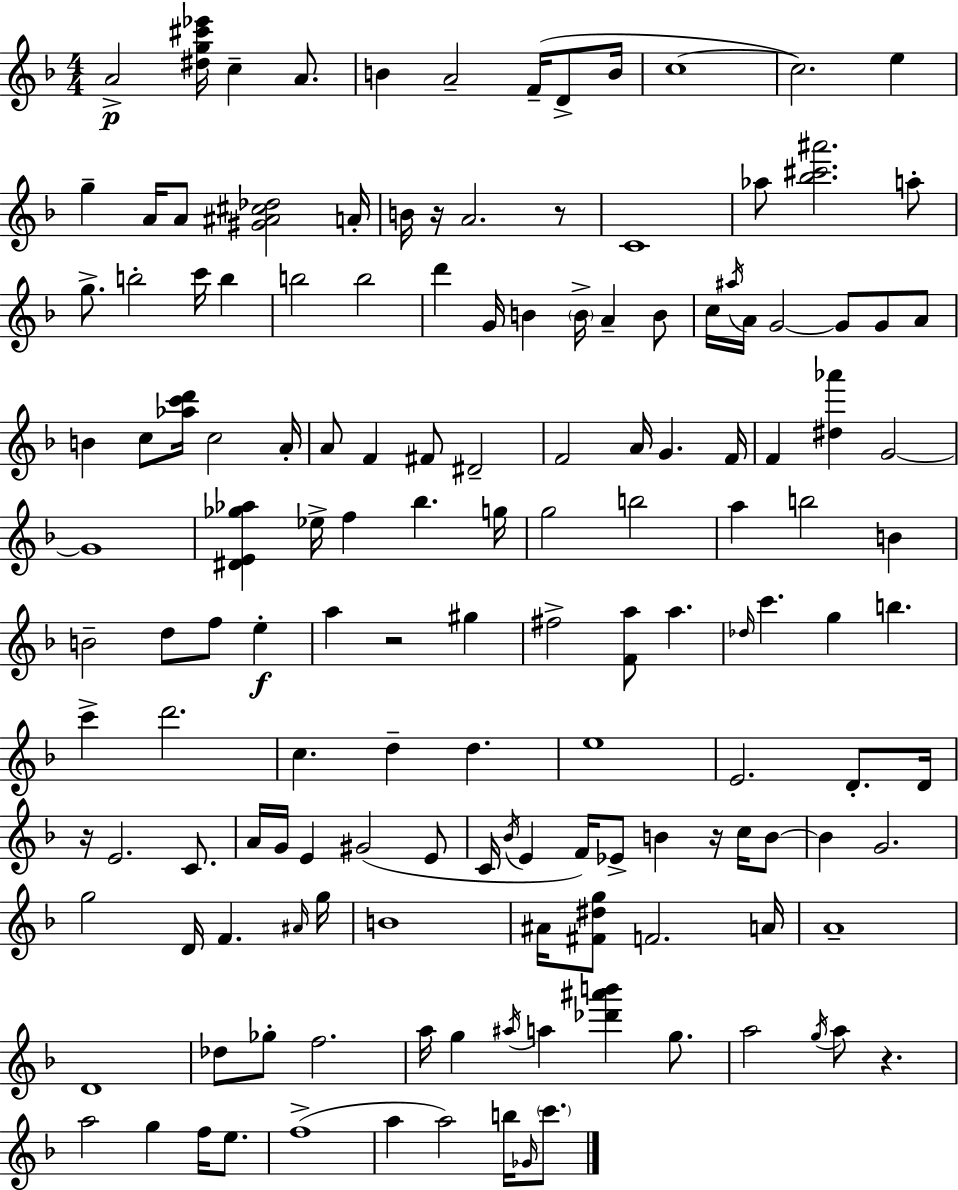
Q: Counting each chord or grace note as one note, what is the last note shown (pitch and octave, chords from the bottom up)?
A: C6